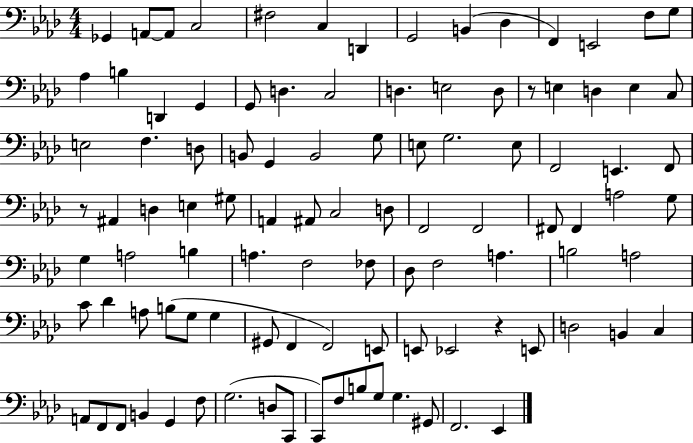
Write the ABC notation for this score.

X:1
T:
M:4/4
L:1/8
K:Ab clef=bass
_G,,2 =A,,- =A,, C,4 | ^F,4 C,2 =D,,2 | G,,4 (=B,,2 D,2 | F,,2) =E,,4 F, G, |
A,2 =B,2 =D,,2 G,,2 | G,, =D,3 C,4 | =D,3 =E,4 =D, | z =E,2 =D,2 =E,2 C, |
=E,4 F,3 =D, | =B,, G,,2 =B,,4 G, | =E, G,6 =E, | F,,4 =E,,3 F,, |
z ^A,,2 =D,2 =E,2 ^G, | =A,,2 ^A,, C,4 =D, | F,,4 F,,4 | ^F,, ^F,,2 =A,4 G, |
G,2 =A,4 =B,2 | =A,3 F,4 _F, | D, F,4 =A,3 | =B,4 =A,4 |
C D2 =A, (=B, G, G,2 | ^G,, F,,2 F,,4) =E,, | =E,, _E,,4 z2 =E,, | =D,4 =B,,2 C,2 |
=A,, F,, F,, =B,,2 G,,2 F, | (G,6 =D, C,, | C,,) F, =B, G, G,3 ^G,, | F,,6 E,,2 |]